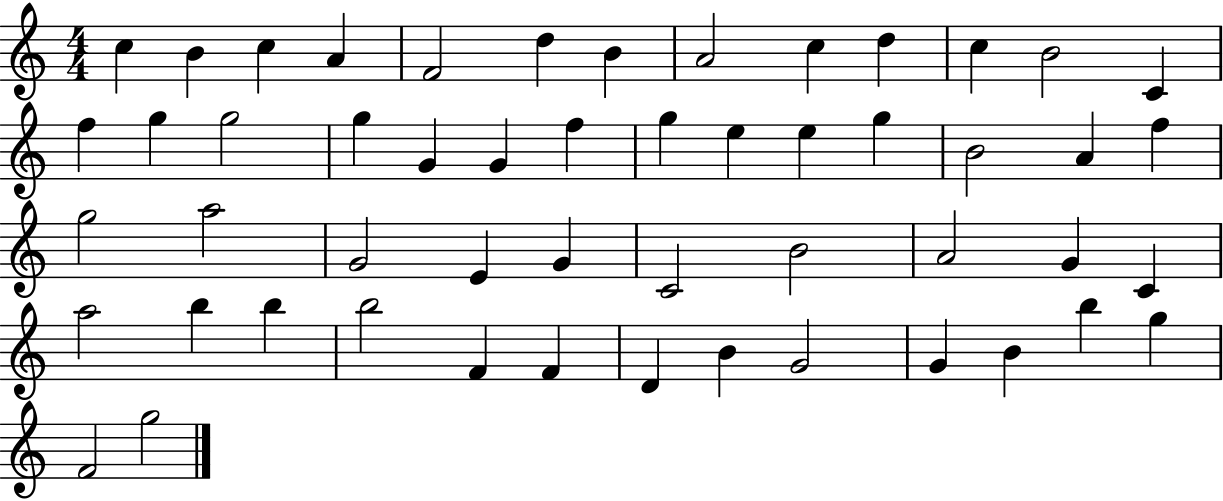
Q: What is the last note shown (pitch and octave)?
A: G5